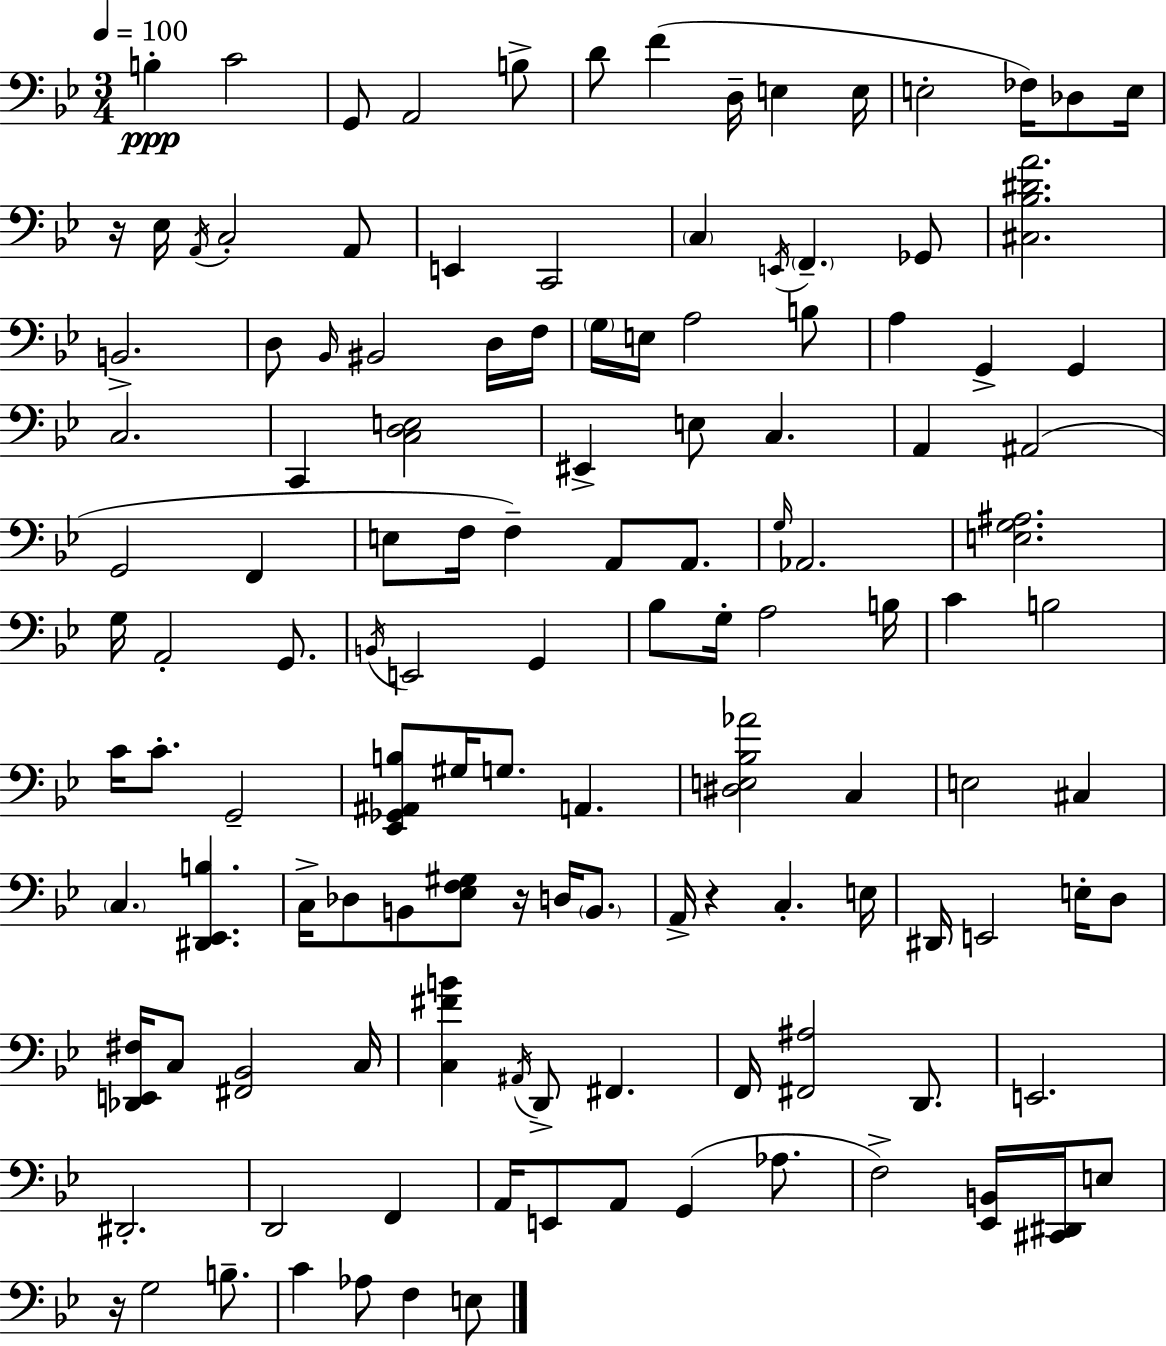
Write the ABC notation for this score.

X:1
T:
M:3/4
L:1/8
Q:1/4=100
K:Gm clef=bass
!ppp!.=B,2 C4 | G,, A,,4 !accent!=B, | D (F2 !tenuto!D,/2 =E,2 =E,/2 | .=E,4 _F,/2) _D, =E,/2 |
z/2 E,/2 {/A,,/2} .C,4 A,, | =E,,2 C,,4 | C,2 {/=E,,/2} !tenuto!F,,3 _G,, | [^C,B,^DA]6 |
!accent!=B,,6 | D, {B,,/2} ^B,,4 D,/2 F,/2 | G,/2 =E,/2 A,4 =B, | A,2 !accent!G,,2 G,,2 |
C,6 | C,,2 [C,D,=E,]4 | !accent!^E,,2 =E, C,3 | A,,2 (^A,,4 |
G,,4 F,,2 | =E, F,/2 !tenuto!F,2) A,, A,,3/2 | {G,/2} _A,,6 | [=E,G,^A,]6 |
G,/2 .A,,4 G,,3/2 | {/=B,,/2} =E,,4 G,,2 | B, .G,/2 A,4 =B,/2 | C2 =B,4 |
C/2 .C3/2 !tenuto!G,,4 | [E,,_G,,^A,,=B,] ^G,/2 =G,3/2 =A,,3 | [^D,=E,B,_A]4 C,2 | =E,4 ^C,2 |
C,3 [^D,,E,,=B,]3 | !accent!C,/2 _D, =B,, [E,F,^G,] z/2 =D,/2 =B,,3/2 | !accent!A,,/2 z2 .C,3 =E,/2 | ^D,,/2 =E,,4 .=E,/2 =D, |
[_D,,=E,,^F,]/2 C, [^F,,B,,]4 C,/2 | [C,^F=B]2 {/^A,,/2} !accent!D,, ^F,,3 | F,,/2 [^F,,^A,]4 D,,3/2 | =E,,6 |
.^D,,6 | D,,4 F,,2 | A,,/2 =E,, A,, (G,,2 _A,3/2 | !accent!F,4) [E,,=B,,]/2 [^C,,^D,,]/2 =E, |
z/2 G,4 !tenuto!=B,3/2 | C2 _A, F,2 =E, |]